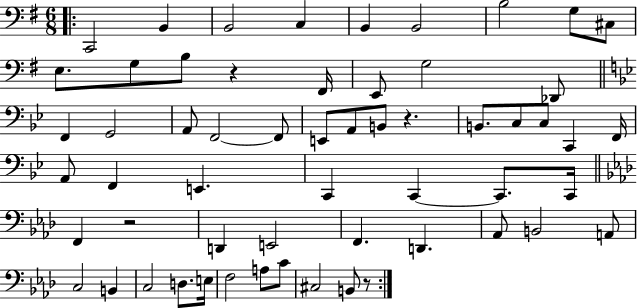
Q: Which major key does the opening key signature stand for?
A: G major